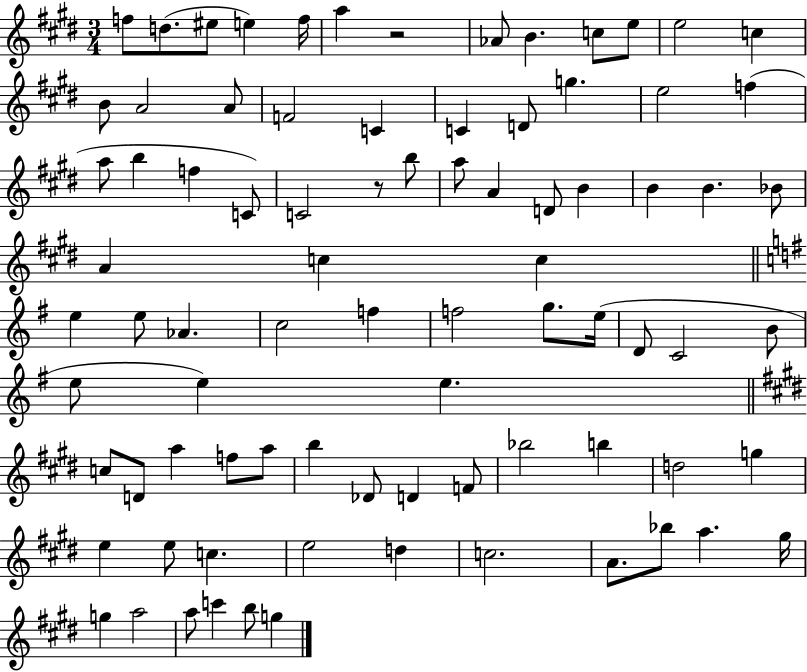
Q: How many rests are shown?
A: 2